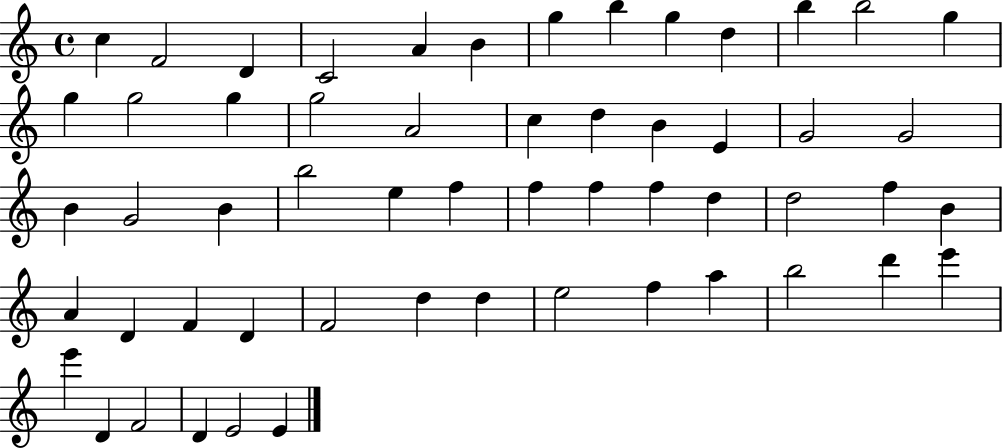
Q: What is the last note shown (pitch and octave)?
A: E4